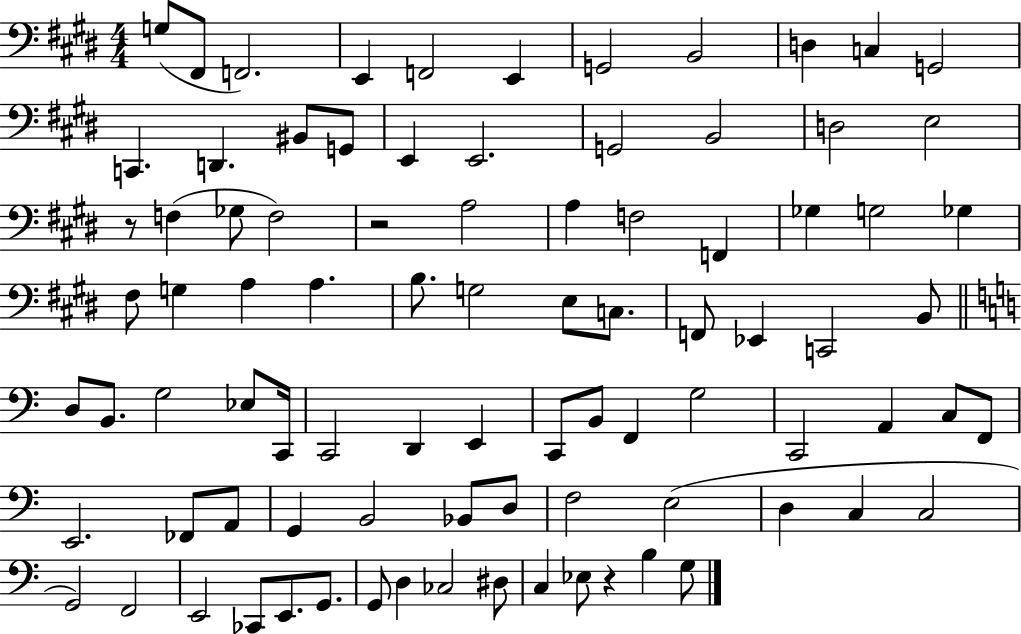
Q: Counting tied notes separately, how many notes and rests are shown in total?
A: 88